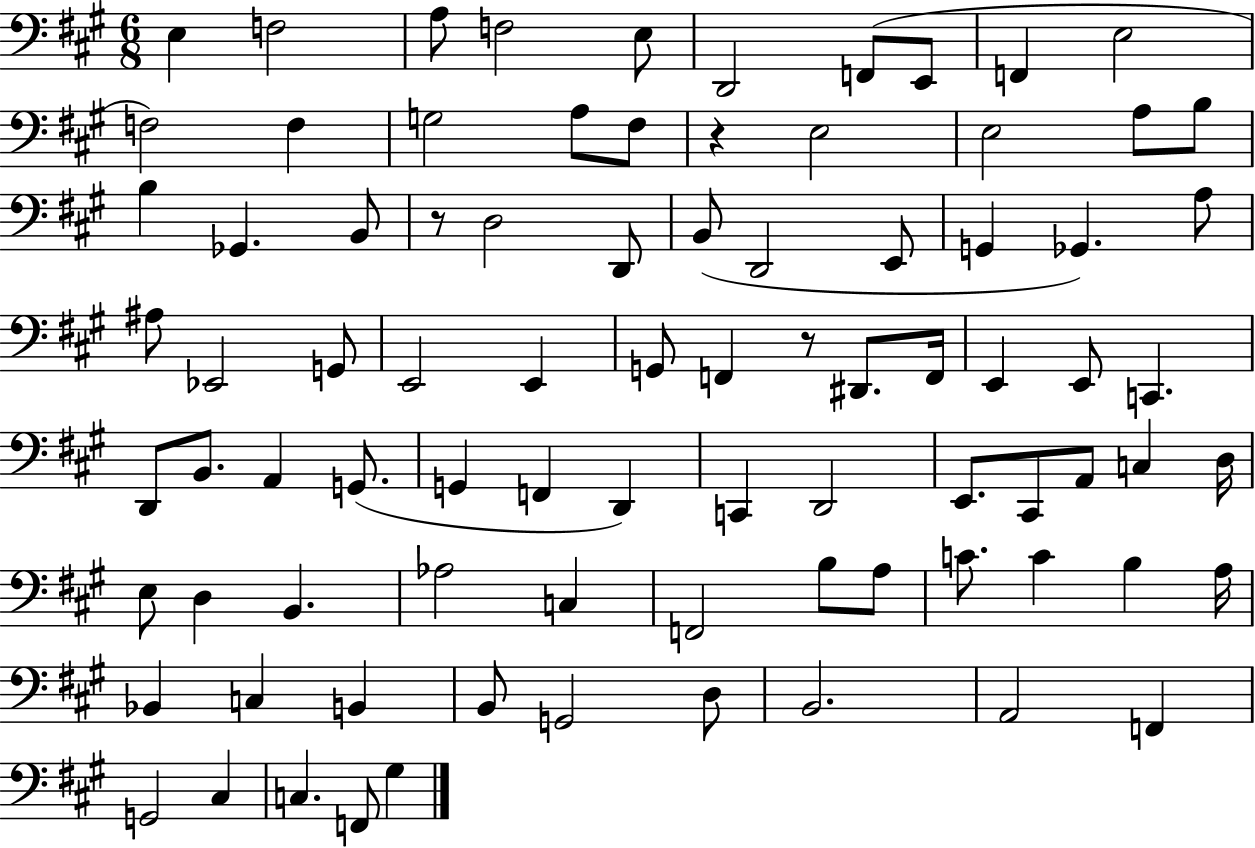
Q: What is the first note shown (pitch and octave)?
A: E3